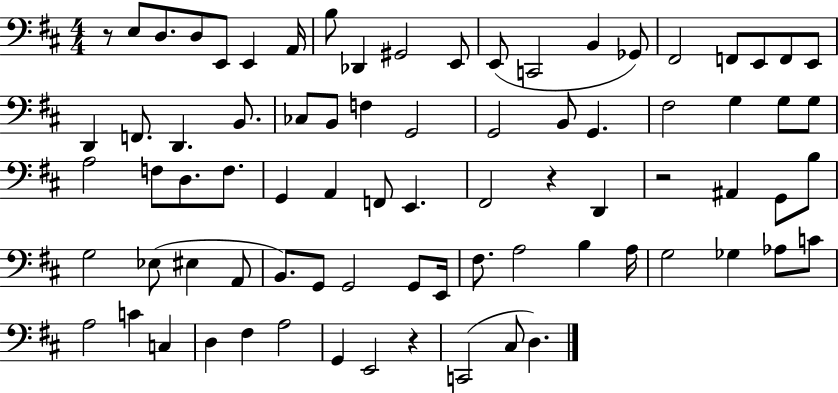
R/e E3/e D3/e. D3/e E2/e E2/q A2/s B3/e Db2/q G#2/h E2/e E2/e C2/h B2/q Gb2/e F#2/h F2/e E2/e F2/e E2/e D2/q F2/e. D2/q. B2/e. Cb3/e B2/e F3/q G2/h G2/h B2/e G2/q. F#3/h G3/q G3/e G3/e A3/h F3/e D3/e. F3/e. G2/q A2/q F2/e E2/q. F#2/h R/q D2/q R/h A#2/q G2/e B3/e G3/h Eb3/e E#3/q A2/e B2/e. G2/e G2/h G2/e E2/s F#3/e. A3/h B3/q A3/s G3/h Gb3/q Ab3/e C4/e A3/h C4/q C3/q D3/q F#3/q A3/h G2/q E2/h R/q C2/h C#3/e D3/q.